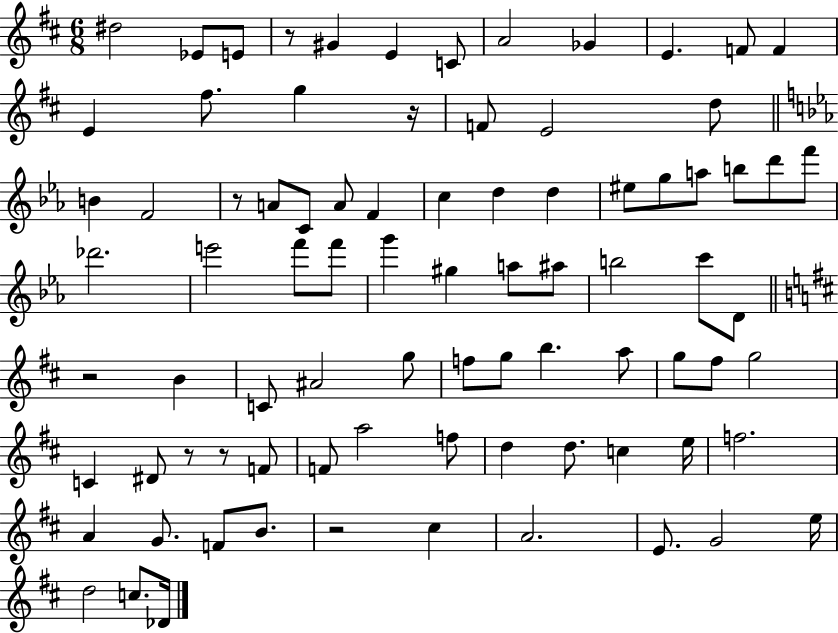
{
  \clef treble
  \numericTimeSignature
  \time 6/8
  \key d \major
  dis''2 ees'8 e'8 | r8 gis'4 e'4 c'8 | a'2 ges'4 | e'4. f'8 f'4 | \break e'4 fis''8. g''4 r16 | f'8 e'2 d''8 | \bar "||" \break \key c \minor b'4 f'2 | r8 a'8 c'8 a'8 f'4 | c''4 d''4 d''4 | eis''8 g''8 a''8 b''8 d'''8 f'''8 | \break des'''2. | e'''2 f'''8 f'''8 | g'''4 gis''4 a''8 ais''8 | b''2 c'''8 d'8 | \break \bar "||" \break \key b \minor r2 b'4 | c'8 ais'2 g''8 | f''8 g''8 b''4. a''8 | g''8 fis''8 g''2 | \break c'4 dis'8 r8 r8 f'8 | f'8 a''2 f''8 | d''4 d''8. c''4 e''16 | f''2. | \break a'4 g'8. f'8 b'8. | r2 cis''4 | a'2. | e'8. g'2 e''16 | \break d''2 c''8. des'16 | \bar "|."
}